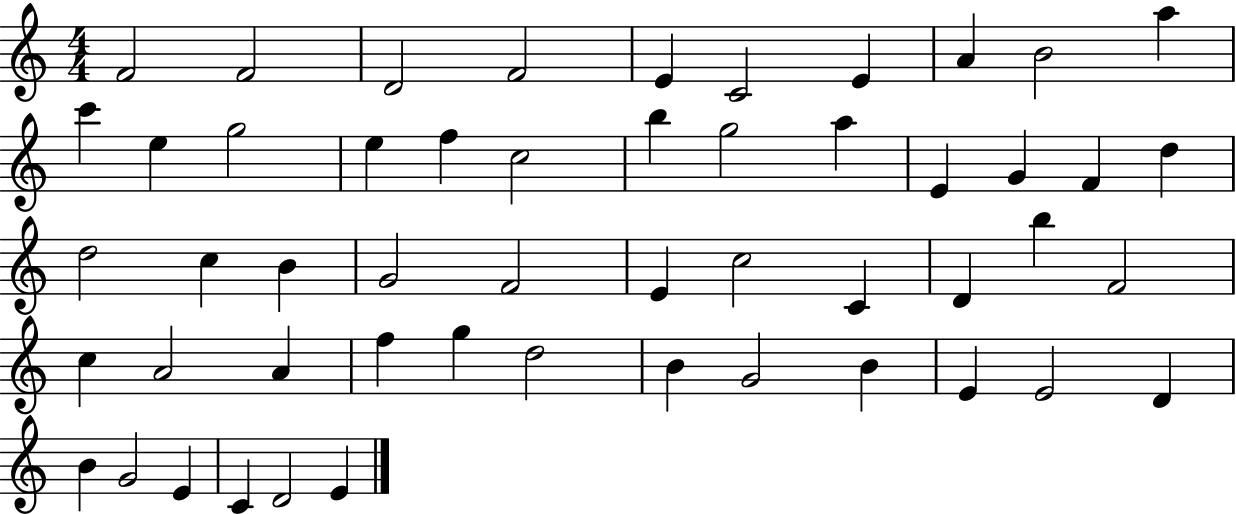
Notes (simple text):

F4/h F4/h D4/h F4/h E4/q C4/h E4/q A4/q B4/h A5/q C6/q E5/q G5/h E5/q F5/q C5/h B5/q G5/h A5/q E4/q G4/q F4/q D5/q D5/h C5/q B4/q G4/h F4/h E4/q C5/h C4/q D4/q B5/q F4/h C5/q A4/h A4/q F5/q G5/q D5/h B4/q G4/h B4/q E4/q E4/h D4/q B4/q G4/h E4/q C4/q D4/h E4/q